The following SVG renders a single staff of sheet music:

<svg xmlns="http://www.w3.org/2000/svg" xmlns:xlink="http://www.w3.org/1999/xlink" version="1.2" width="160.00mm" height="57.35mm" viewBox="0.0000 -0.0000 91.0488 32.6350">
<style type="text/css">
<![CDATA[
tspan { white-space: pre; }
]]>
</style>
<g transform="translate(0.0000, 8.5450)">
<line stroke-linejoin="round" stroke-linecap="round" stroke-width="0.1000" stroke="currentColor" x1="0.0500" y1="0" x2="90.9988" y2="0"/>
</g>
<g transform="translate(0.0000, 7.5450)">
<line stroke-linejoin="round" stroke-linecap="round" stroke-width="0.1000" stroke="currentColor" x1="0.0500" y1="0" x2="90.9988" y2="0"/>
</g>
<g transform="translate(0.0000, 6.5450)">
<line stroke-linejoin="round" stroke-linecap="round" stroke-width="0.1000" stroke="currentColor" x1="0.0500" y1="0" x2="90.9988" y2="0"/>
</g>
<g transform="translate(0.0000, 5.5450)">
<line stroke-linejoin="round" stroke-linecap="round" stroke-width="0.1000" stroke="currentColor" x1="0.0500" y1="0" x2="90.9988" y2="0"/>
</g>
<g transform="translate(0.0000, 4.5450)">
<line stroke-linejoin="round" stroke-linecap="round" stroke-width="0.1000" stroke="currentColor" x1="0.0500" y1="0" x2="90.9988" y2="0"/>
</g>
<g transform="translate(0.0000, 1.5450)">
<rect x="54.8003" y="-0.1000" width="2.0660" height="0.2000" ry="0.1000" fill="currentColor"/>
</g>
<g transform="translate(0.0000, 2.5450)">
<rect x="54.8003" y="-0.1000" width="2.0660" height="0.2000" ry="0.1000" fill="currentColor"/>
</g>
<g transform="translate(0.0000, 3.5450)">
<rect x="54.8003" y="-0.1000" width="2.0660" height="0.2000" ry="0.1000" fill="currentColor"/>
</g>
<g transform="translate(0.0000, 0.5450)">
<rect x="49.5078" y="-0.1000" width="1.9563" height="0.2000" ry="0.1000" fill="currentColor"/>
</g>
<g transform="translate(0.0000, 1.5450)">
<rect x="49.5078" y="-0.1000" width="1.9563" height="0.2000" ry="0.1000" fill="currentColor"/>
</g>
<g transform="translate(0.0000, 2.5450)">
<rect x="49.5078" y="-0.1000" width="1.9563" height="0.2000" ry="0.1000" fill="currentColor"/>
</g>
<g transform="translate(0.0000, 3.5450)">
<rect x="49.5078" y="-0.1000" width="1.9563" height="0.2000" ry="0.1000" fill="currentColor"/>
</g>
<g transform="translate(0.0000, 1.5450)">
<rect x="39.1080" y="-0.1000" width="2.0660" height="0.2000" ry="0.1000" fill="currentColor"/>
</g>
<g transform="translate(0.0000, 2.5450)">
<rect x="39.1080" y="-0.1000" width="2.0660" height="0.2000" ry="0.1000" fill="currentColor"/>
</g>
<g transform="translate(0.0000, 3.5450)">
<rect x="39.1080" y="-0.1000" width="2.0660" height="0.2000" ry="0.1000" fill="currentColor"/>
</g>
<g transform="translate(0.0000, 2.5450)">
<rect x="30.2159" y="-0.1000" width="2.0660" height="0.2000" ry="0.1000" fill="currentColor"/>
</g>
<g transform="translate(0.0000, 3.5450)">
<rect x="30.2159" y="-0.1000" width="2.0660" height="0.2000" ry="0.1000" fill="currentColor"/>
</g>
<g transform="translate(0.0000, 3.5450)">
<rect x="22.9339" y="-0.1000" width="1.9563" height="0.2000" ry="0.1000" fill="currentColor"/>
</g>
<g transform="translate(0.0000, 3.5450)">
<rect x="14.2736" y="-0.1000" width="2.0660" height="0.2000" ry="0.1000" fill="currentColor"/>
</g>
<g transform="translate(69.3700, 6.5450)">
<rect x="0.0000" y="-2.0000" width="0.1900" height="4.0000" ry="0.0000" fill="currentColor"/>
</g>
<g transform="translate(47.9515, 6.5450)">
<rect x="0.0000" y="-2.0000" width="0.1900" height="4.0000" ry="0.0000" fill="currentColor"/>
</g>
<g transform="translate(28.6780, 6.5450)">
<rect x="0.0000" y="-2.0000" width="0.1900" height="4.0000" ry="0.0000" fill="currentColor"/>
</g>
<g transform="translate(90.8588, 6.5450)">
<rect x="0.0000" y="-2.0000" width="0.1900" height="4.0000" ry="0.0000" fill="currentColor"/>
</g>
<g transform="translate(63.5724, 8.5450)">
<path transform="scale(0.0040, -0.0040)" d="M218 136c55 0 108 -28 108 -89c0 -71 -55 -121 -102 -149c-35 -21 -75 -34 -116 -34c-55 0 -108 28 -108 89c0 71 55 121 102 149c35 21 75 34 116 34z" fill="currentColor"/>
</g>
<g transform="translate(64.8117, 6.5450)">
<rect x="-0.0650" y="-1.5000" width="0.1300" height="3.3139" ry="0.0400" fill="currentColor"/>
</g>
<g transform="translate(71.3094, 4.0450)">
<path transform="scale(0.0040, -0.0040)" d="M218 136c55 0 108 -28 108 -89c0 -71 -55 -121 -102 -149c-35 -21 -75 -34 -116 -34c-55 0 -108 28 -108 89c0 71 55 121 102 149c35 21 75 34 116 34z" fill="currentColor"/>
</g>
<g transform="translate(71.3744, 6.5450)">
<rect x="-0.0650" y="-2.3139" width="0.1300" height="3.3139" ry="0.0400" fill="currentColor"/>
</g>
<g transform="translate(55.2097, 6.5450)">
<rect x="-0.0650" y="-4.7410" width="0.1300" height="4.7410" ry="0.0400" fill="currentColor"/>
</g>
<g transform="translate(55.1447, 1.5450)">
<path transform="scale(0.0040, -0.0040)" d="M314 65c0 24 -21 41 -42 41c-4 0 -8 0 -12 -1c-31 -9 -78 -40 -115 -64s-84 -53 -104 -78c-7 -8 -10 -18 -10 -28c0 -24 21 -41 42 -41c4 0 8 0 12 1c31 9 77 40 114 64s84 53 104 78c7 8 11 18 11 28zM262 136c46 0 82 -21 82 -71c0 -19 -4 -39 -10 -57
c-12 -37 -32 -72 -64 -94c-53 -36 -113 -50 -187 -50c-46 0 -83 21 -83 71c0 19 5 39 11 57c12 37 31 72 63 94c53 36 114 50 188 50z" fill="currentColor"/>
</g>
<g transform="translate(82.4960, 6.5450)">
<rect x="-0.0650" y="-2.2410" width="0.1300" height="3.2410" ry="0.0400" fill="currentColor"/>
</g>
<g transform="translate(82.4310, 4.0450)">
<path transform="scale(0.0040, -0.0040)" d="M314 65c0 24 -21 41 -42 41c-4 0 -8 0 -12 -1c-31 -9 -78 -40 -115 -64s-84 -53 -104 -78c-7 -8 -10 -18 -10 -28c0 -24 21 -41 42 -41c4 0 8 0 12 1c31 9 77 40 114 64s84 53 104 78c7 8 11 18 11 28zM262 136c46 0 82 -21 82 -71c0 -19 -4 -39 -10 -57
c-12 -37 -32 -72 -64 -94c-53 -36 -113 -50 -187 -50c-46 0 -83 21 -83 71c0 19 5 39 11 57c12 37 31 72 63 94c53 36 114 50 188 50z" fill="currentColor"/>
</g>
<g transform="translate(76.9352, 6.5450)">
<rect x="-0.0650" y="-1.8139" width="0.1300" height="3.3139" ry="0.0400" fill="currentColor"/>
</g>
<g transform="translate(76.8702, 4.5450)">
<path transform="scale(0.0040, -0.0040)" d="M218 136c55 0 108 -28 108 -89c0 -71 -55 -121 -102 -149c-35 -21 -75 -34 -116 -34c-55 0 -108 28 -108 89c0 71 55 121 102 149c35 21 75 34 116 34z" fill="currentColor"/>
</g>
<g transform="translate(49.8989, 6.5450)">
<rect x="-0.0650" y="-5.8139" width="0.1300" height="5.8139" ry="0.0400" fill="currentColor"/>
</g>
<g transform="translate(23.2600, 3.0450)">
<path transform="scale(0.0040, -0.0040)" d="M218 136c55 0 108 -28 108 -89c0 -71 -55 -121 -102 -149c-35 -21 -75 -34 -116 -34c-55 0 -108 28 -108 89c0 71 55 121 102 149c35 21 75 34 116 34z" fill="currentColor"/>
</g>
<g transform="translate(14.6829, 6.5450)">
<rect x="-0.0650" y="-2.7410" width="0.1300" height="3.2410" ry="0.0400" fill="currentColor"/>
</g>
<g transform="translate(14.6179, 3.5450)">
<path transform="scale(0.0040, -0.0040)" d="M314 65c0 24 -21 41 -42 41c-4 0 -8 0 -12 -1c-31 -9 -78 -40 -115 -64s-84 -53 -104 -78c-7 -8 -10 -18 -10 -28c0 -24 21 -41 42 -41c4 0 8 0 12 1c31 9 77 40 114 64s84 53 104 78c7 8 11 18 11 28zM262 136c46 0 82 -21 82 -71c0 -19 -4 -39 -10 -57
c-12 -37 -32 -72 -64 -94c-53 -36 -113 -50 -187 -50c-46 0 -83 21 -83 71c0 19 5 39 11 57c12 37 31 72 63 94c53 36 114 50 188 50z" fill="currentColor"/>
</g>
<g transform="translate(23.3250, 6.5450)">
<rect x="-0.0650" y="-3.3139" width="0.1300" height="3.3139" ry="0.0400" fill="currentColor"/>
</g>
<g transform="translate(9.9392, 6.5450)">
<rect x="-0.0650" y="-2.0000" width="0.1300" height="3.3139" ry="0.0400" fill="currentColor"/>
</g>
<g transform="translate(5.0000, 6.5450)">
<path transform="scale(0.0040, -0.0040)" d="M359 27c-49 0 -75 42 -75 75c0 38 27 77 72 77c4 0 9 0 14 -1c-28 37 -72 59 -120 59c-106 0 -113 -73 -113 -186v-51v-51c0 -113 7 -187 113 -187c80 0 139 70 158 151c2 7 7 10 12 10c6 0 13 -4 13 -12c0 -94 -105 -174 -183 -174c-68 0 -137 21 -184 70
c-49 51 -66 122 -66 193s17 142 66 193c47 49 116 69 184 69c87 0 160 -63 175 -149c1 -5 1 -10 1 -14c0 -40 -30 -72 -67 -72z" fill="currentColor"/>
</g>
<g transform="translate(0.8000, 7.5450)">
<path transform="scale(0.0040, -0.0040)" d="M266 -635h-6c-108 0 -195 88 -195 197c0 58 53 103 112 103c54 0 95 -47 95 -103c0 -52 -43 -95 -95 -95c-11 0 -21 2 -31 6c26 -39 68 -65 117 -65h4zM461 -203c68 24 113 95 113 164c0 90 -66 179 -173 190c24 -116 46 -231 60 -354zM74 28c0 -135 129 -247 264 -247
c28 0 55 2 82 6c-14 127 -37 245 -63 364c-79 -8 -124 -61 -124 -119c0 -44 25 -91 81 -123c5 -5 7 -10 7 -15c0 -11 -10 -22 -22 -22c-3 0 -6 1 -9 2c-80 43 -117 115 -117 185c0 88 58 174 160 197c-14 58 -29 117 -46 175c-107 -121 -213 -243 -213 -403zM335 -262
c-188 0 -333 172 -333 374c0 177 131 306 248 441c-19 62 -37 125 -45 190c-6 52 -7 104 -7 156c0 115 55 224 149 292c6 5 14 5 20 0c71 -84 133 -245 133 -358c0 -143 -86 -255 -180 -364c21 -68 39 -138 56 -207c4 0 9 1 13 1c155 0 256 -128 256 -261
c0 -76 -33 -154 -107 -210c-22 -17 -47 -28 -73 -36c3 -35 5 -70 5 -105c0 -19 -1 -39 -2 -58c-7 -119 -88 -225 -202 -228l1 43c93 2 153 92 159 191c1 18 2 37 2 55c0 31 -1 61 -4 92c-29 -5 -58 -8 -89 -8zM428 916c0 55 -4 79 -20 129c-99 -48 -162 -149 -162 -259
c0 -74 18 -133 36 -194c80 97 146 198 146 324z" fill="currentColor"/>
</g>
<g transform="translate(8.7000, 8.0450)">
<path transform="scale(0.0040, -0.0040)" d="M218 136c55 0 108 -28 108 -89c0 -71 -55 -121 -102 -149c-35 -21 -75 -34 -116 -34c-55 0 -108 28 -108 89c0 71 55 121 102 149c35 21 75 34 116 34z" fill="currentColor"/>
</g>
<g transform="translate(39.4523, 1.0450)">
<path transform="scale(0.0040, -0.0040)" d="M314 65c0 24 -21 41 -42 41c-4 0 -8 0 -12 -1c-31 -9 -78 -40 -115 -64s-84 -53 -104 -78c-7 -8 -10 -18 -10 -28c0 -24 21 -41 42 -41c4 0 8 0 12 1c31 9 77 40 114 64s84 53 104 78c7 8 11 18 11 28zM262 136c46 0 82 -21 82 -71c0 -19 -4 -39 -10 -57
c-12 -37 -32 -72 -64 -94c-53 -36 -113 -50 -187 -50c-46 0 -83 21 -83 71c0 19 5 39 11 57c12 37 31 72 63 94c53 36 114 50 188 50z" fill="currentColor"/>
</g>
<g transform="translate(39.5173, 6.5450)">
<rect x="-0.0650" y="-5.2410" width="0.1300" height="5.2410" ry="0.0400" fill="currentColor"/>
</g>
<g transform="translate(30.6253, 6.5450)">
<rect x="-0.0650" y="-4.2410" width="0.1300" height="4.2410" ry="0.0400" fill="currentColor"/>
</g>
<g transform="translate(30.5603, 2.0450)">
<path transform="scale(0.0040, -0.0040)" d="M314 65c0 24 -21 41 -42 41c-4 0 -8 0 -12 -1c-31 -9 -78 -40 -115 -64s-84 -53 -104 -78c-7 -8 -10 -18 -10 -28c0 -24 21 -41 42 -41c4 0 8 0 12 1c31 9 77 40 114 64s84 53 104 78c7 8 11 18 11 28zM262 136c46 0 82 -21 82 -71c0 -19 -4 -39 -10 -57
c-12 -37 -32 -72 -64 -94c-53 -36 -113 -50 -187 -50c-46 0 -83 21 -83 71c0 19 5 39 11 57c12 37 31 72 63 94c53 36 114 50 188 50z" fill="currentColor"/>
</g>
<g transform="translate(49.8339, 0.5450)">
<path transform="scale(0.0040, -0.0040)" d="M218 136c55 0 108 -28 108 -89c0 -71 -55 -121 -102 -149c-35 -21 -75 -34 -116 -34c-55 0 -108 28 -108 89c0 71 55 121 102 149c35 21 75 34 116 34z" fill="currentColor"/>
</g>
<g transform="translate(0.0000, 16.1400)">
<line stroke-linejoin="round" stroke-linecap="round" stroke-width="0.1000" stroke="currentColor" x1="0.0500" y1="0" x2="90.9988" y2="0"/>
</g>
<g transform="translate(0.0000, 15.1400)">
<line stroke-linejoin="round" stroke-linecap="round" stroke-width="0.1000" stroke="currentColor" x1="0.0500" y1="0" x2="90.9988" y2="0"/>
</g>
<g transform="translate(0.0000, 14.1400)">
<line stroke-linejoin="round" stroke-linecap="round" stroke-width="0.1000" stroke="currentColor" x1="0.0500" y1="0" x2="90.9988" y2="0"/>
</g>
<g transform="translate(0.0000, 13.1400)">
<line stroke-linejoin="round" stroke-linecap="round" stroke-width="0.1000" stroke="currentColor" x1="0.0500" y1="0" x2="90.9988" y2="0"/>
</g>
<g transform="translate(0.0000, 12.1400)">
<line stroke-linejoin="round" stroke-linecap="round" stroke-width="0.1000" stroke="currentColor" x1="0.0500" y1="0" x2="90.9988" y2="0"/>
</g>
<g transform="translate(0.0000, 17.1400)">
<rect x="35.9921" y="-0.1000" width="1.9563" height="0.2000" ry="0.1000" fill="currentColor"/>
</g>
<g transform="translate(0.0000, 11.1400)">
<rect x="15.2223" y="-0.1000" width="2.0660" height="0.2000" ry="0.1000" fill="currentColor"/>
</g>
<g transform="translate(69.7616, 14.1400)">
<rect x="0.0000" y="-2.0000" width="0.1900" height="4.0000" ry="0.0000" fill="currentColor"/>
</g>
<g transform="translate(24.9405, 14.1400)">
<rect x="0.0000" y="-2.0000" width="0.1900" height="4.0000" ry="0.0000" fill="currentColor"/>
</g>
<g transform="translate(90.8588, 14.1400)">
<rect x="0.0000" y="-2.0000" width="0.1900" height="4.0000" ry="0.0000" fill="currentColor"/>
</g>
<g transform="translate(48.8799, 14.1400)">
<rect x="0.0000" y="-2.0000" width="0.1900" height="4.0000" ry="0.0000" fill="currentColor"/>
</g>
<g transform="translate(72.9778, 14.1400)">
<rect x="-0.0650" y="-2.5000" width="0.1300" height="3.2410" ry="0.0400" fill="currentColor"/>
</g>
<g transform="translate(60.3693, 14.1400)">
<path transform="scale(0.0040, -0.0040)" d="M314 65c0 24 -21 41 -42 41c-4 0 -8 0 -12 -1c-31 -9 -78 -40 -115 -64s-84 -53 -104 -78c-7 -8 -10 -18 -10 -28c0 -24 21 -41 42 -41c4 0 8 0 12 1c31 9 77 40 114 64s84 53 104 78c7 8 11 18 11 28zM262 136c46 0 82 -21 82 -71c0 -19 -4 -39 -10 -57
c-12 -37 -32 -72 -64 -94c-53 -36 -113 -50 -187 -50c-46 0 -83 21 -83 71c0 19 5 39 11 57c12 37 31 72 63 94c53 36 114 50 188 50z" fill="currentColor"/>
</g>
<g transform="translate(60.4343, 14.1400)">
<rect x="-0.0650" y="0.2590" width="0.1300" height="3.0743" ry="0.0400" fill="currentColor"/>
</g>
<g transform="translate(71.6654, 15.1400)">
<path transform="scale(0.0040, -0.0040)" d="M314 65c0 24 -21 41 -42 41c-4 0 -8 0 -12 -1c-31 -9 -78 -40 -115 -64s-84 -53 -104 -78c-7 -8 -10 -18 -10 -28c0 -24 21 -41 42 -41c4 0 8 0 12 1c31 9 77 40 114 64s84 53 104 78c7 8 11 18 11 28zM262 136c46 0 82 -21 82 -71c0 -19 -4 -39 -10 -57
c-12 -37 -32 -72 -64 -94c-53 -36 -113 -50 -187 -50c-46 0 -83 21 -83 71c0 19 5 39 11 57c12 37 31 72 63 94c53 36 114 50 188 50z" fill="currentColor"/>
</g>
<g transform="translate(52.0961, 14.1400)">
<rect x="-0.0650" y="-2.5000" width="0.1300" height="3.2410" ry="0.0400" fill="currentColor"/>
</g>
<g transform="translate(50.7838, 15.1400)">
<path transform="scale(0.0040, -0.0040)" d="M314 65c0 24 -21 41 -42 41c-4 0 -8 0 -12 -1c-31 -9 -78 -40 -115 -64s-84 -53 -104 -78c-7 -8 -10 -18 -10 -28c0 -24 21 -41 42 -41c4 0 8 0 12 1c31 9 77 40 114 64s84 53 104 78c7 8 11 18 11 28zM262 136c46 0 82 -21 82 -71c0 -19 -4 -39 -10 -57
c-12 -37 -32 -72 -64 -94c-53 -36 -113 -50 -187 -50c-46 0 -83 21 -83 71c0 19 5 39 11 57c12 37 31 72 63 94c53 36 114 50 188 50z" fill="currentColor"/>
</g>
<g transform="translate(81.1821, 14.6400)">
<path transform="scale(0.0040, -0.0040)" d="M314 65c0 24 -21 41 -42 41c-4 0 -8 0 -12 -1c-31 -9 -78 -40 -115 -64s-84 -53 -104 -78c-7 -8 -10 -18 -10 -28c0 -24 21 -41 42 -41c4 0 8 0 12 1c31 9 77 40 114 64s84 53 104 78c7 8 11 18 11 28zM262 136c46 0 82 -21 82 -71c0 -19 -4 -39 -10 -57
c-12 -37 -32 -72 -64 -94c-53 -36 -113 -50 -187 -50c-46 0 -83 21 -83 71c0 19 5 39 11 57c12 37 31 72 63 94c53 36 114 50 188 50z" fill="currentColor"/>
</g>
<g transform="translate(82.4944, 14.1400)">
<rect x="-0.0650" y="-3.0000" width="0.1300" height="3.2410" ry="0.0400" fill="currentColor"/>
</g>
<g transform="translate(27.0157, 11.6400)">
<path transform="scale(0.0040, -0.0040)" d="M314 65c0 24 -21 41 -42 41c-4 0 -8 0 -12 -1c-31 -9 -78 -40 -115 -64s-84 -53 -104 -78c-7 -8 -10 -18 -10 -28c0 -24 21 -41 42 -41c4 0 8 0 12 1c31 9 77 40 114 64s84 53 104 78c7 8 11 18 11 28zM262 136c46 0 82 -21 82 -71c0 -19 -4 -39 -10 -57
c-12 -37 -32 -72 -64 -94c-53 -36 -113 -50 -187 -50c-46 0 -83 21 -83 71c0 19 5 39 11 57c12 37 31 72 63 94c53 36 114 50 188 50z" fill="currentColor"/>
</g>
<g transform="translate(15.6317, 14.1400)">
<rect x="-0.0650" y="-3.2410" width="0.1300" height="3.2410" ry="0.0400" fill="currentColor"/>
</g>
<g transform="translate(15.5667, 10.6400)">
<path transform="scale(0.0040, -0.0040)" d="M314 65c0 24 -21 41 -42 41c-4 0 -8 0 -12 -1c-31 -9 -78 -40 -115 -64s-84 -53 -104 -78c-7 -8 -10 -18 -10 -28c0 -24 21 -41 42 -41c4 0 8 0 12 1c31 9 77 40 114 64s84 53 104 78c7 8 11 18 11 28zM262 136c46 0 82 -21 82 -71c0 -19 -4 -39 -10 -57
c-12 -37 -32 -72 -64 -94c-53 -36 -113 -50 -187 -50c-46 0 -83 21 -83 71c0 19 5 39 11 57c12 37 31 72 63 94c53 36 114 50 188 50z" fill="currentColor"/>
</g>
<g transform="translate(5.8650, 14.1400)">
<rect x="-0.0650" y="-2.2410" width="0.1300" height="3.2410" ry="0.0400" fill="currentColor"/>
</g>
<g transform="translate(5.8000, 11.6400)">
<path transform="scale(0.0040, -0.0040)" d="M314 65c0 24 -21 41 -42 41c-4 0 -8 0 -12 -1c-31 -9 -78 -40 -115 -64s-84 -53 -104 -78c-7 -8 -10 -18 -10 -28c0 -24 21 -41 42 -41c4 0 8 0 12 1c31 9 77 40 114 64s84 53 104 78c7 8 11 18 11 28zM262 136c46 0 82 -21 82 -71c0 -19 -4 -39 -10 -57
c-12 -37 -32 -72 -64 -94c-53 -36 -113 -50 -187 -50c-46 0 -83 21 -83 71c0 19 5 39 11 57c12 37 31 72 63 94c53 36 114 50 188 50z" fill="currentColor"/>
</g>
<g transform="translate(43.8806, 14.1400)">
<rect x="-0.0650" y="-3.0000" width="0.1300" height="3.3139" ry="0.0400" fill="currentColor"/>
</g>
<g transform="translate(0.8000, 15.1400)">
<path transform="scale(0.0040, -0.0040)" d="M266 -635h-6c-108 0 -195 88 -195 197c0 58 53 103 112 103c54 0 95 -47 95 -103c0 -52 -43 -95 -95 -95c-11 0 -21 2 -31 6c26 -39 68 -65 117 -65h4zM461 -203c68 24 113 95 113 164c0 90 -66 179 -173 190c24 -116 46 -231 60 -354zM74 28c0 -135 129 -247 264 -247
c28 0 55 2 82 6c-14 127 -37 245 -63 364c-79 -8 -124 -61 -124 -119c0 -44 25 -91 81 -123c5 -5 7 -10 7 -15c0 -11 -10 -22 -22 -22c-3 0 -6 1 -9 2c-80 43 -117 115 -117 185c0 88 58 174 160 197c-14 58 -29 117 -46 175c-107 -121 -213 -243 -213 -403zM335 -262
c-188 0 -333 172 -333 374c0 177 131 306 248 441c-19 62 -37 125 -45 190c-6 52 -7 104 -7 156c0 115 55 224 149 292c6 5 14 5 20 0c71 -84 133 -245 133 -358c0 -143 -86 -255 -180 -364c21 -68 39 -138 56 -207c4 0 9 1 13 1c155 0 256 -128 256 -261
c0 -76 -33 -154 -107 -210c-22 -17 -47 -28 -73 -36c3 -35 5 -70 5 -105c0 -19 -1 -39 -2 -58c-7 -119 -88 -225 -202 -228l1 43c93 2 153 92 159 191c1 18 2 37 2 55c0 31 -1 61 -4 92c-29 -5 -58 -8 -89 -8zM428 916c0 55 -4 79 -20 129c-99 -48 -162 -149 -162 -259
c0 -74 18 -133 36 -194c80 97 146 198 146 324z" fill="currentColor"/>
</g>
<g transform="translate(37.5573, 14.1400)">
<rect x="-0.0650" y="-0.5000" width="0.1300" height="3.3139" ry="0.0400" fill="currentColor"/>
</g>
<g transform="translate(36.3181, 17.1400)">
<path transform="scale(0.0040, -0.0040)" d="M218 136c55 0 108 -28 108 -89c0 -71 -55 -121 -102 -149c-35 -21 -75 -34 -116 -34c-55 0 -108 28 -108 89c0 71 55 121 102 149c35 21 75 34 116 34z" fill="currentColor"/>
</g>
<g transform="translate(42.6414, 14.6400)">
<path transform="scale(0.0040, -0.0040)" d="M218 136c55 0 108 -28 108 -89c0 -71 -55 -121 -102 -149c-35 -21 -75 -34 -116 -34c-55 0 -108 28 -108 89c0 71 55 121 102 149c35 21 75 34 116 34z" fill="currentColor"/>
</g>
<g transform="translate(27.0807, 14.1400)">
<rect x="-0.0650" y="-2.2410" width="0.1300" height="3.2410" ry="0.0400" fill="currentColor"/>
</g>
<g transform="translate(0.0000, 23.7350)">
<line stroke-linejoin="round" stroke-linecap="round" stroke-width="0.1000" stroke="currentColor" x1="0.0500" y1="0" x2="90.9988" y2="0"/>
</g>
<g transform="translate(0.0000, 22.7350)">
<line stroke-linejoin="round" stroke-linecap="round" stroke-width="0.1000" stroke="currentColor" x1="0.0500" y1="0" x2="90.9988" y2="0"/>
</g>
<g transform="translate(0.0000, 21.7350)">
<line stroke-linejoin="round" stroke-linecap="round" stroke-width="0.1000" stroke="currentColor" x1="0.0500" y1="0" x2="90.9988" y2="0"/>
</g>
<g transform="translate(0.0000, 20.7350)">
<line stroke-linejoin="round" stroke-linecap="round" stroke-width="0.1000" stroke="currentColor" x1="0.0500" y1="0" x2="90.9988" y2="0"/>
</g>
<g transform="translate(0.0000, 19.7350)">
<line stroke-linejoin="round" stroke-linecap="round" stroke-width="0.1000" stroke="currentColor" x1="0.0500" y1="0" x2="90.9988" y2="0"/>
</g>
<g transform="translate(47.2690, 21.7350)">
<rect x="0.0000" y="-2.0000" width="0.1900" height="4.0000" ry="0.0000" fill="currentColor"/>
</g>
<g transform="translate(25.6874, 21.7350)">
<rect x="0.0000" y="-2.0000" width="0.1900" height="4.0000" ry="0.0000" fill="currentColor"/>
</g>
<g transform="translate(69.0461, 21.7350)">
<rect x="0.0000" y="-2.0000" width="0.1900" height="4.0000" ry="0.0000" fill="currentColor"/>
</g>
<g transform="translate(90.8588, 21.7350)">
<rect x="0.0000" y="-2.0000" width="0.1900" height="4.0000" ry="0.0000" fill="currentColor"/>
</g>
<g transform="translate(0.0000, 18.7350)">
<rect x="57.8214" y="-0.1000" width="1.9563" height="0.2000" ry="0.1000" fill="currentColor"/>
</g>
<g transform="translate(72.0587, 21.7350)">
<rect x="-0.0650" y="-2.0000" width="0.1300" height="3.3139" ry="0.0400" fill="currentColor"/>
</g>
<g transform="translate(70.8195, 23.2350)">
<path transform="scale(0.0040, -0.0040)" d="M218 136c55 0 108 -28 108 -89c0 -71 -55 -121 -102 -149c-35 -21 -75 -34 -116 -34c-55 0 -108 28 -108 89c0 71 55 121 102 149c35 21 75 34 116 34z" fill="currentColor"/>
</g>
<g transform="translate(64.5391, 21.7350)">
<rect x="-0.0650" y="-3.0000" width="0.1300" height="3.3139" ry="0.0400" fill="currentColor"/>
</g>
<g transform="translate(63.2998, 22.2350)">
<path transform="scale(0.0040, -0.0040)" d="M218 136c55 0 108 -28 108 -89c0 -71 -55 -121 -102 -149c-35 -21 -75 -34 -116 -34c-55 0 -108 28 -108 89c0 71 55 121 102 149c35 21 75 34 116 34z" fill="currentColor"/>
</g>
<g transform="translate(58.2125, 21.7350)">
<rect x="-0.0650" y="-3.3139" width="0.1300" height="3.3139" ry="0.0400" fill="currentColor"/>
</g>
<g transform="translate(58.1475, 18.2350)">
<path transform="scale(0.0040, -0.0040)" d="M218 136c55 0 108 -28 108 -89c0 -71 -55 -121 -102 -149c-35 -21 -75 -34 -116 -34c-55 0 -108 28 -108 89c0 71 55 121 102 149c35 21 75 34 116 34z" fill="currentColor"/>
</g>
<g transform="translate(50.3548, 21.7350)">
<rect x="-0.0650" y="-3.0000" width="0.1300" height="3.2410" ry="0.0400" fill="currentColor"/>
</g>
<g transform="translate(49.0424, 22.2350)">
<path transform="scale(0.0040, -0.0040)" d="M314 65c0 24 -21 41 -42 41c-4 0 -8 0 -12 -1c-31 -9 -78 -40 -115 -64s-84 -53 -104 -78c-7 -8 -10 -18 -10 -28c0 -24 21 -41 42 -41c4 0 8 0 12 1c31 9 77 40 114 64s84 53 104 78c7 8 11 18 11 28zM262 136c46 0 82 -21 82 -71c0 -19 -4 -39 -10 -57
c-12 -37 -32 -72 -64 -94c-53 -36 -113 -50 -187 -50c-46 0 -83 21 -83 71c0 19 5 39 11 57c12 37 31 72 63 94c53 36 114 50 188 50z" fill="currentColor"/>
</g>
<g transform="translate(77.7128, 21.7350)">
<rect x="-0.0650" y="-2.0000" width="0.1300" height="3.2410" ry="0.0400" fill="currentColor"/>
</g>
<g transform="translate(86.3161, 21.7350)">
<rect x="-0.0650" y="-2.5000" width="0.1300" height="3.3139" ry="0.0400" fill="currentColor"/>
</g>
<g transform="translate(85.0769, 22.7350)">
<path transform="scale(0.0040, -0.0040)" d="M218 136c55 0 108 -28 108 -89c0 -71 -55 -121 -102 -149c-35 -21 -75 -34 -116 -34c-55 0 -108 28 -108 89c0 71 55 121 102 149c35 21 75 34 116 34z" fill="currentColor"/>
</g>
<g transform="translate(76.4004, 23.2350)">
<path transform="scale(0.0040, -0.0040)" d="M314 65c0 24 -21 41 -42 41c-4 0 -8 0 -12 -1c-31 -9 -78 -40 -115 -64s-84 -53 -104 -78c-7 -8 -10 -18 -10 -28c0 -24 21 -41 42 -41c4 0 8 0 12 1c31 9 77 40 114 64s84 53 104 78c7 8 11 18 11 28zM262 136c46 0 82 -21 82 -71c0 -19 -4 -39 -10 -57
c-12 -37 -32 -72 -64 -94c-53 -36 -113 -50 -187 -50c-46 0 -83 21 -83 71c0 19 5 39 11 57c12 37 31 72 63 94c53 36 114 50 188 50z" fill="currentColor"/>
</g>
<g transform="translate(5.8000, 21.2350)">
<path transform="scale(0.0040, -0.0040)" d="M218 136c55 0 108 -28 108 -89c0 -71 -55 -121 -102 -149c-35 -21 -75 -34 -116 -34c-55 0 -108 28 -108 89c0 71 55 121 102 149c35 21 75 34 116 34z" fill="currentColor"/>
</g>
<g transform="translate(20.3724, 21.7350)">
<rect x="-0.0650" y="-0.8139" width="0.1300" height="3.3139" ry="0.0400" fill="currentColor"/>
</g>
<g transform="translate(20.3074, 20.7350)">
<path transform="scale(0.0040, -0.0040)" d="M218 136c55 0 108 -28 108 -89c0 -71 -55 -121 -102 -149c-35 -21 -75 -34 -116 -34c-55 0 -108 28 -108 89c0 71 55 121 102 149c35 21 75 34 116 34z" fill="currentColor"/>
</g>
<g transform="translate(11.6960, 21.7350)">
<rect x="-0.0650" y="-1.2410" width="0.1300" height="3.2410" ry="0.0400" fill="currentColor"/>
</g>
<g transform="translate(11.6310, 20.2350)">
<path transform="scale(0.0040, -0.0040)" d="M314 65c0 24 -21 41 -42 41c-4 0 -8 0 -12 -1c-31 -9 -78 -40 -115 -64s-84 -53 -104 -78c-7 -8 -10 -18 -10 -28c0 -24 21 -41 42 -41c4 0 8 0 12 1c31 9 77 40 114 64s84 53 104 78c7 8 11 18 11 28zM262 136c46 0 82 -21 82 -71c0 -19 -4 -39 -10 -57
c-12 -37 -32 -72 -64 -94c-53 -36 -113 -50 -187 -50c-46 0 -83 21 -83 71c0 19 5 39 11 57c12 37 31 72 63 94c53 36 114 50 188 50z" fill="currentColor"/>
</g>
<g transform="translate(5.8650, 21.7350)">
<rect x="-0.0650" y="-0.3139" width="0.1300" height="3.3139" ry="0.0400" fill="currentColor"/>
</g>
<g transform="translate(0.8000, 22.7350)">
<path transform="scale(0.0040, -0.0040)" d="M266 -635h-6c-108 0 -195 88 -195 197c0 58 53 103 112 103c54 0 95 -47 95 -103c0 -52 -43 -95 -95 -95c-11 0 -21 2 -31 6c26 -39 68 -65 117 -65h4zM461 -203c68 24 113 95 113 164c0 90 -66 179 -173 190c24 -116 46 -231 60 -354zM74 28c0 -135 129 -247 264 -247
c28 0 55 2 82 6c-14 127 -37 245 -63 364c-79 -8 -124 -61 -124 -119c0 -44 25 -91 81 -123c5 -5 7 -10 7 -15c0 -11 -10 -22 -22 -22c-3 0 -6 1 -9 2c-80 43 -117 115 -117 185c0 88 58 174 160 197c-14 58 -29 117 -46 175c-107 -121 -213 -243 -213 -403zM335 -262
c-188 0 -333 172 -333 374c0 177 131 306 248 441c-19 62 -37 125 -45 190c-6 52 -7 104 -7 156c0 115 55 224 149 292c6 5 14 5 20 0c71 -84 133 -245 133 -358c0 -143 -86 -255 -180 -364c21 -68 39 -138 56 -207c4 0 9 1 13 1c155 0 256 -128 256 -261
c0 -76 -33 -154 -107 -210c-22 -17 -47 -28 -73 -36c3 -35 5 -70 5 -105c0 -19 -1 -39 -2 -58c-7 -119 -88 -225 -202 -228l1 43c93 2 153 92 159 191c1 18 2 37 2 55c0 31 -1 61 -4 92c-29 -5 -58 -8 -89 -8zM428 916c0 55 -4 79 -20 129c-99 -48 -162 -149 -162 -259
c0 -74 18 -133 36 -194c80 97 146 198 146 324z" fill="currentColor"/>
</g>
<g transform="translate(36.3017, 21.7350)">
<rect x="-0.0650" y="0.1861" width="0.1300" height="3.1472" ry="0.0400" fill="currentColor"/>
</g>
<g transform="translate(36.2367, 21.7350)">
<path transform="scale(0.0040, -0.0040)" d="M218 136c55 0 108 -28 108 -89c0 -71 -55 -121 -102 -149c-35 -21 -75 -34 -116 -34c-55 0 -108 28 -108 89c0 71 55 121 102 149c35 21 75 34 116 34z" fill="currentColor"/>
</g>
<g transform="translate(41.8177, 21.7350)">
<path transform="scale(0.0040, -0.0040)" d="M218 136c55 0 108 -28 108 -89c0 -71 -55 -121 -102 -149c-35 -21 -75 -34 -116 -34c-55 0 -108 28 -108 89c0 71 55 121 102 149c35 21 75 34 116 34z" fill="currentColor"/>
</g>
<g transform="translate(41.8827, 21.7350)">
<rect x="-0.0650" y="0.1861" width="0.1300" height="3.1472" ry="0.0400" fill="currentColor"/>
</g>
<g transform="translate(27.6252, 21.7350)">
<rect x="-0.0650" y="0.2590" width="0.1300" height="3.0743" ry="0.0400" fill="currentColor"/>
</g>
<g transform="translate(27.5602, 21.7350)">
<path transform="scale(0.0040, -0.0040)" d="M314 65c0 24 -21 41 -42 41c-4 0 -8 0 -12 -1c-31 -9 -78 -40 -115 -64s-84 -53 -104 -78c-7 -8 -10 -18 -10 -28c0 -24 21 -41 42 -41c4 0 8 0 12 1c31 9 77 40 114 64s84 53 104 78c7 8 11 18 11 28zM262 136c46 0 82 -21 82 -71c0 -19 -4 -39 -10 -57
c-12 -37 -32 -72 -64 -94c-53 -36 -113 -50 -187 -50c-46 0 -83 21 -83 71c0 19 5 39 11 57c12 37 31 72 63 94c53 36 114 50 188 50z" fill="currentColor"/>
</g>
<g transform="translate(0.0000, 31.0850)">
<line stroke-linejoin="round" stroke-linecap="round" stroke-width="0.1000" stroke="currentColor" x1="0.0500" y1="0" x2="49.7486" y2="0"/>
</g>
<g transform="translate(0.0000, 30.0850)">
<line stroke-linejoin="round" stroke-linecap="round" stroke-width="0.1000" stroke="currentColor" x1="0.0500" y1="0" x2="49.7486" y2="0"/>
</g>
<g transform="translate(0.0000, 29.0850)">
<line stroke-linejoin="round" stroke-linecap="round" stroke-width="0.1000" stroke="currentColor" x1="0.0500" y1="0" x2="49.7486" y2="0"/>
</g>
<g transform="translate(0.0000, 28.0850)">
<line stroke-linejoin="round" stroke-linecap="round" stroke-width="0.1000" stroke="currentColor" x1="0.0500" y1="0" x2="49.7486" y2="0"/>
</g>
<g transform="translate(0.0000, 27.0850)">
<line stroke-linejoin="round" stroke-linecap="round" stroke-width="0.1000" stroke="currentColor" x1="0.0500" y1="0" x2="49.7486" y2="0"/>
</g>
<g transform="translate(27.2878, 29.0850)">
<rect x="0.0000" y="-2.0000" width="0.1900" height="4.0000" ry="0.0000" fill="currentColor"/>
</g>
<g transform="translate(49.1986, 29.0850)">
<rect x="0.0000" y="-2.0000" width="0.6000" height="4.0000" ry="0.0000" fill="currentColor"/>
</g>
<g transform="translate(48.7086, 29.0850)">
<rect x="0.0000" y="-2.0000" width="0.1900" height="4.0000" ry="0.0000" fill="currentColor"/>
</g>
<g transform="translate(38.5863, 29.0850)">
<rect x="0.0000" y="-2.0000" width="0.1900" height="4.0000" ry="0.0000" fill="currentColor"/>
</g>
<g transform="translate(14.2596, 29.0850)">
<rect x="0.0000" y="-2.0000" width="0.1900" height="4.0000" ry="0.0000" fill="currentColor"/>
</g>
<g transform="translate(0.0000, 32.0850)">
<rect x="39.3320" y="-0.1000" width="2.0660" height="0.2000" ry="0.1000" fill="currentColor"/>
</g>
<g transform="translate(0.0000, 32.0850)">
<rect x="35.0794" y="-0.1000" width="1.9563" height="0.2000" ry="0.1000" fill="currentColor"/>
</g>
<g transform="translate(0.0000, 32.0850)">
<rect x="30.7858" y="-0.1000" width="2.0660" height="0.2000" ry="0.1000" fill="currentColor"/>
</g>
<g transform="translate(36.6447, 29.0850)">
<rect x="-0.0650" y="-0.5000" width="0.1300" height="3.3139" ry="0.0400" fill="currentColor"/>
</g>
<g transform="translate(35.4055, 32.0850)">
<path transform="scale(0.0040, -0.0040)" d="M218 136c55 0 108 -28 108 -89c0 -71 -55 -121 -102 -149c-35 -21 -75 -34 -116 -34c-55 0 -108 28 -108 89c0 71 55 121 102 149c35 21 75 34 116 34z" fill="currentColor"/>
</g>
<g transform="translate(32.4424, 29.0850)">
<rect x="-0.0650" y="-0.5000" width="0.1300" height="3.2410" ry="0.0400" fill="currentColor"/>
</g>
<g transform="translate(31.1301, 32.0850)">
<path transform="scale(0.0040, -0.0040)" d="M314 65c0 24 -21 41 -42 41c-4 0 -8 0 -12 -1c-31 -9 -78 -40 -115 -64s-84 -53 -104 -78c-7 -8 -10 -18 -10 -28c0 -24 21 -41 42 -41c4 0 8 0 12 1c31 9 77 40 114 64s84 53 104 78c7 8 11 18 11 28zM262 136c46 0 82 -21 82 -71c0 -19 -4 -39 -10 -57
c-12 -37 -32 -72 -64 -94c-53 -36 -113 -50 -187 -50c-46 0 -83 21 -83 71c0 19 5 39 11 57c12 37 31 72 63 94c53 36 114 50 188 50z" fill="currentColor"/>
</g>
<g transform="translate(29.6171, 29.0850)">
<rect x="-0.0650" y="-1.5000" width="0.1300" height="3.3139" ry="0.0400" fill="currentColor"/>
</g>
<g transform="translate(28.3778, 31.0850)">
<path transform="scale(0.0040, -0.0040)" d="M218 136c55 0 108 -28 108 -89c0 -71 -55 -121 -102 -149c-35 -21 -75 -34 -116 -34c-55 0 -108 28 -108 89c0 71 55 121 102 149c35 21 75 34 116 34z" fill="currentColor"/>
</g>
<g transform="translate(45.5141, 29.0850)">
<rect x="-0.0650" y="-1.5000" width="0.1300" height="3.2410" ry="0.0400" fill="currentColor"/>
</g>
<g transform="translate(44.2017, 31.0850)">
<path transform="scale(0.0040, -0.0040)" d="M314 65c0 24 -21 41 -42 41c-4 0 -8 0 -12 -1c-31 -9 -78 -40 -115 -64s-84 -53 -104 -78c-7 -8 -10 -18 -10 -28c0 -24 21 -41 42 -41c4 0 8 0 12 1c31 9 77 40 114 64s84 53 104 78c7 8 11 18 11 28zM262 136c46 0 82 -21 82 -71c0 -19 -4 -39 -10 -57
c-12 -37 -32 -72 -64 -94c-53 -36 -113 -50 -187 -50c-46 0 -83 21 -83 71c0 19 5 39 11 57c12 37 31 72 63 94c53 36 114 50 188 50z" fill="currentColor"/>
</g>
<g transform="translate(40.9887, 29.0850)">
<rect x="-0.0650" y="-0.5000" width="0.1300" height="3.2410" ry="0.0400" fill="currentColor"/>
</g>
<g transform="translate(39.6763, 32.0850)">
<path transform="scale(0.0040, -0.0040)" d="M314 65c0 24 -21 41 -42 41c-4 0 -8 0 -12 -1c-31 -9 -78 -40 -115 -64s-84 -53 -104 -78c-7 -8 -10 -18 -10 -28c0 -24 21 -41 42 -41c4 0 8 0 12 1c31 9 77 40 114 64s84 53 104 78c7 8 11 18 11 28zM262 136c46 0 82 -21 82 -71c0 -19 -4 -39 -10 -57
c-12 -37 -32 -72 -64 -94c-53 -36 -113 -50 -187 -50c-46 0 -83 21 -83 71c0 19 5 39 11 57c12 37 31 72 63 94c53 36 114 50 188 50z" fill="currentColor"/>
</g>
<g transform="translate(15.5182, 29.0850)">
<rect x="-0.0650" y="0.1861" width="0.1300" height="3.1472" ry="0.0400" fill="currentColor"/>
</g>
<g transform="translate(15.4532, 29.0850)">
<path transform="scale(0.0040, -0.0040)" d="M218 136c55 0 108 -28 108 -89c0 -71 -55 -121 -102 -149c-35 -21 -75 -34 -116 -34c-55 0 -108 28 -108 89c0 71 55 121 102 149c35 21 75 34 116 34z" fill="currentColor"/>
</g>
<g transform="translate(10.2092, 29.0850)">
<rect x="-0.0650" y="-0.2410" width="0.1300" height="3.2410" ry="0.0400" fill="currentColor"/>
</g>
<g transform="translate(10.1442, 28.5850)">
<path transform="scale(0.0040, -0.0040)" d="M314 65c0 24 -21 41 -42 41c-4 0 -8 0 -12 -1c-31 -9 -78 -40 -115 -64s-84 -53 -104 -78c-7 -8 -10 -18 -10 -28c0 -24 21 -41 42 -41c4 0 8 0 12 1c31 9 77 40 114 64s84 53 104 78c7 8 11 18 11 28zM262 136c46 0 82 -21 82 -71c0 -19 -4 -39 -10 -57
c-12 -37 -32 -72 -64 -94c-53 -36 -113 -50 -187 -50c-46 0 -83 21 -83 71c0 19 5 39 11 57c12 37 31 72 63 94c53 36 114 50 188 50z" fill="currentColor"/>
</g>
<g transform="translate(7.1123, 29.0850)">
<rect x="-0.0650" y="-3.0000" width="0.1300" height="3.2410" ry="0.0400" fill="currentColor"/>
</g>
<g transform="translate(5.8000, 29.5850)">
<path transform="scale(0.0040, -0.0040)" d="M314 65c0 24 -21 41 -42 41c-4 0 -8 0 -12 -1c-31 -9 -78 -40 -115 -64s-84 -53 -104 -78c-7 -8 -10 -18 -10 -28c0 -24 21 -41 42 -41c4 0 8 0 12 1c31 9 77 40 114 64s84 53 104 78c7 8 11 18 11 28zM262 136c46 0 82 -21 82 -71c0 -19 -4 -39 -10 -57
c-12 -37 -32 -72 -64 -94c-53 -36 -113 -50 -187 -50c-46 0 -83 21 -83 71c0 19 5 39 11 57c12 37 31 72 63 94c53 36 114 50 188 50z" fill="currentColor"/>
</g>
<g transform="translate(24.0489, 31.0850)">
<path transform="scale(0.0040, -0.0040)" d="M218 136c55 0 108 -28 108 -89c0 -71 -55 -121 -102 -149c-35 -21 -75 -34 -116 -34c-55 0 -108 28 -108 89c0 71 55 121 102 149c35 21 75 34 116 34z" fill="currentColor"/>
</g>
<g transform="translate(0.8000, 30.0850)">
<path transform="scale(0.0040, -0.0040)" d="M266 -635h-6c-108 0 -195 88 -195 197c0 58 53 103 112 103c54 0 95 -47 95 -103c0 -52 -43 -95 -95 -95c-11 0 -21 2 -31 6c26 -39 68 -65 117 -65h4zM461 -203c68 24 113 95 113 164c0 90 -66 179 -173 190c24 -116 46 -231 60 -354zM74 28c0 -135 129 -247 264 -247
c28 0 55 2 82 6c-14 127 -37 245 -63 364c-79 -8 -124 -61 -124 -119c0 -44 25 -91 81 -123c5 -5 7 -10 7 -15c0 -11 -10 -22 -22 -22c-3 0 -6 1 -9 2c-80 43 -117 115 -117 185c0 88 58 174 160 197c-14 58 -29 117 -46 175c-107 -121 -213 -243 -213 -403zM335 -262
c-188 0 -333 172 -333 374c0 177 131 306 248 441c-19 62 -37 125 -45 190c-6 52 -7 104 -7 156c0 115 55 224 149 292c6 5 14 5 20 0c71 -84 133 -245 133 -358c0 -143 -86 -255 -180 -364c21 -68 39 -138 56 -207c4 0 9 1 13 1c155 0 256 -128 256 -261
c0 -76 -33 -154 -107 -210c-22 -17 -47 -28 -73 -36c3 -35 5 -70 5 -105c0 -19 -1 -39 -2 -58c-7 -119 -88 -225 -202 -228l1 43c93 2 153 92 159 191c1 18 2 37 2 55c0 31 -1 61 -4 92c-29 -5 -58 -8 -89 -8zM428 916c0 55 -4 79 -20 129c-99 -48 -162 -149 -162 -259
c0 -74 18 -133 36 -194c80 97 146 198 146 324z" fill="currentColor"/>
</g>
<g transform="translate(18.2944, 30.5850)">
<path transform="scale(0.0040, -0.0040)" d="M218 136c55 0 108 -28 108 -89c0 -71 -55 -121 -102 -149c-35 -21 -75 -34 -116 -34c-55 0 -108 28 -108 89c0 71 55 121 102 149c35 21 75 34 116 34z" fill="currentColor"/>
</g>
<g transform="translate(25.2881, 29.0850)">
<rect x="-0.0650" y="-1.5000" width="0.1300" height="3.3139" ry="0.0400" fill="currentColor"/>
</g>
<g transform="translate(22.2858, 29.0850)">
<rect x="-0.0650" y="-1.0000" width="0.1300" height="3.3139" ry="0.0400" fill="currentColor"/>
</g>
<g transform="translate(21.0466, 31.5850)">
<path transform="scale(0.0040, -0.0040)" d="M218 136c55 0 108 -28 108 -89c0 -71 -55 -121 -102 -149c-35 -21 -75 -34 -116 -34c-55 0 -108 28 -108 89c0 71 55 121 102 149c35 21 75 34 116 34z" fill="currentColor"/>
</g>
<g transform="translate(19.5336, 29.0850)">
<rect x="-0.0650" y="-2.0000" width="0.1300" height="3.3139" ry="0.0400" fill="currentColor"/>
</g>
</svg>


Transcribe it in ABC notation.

X:1
T:
M:C
L:1/8
K:C
F2 a4 b2 | d'4 f'4 | g'2 e'4 E2 | g2 f2 g4 |
g4 b4 | g4 C2 A2 | G4 B4 | G4 A4 |
c2 e4 d2 | B4 B2 B2 | A4 b2 A2 | F2 F4 G2 |
A4 c4 | B2 F2 D2 E2 | E2 C4 C2 | C4 E4 |]